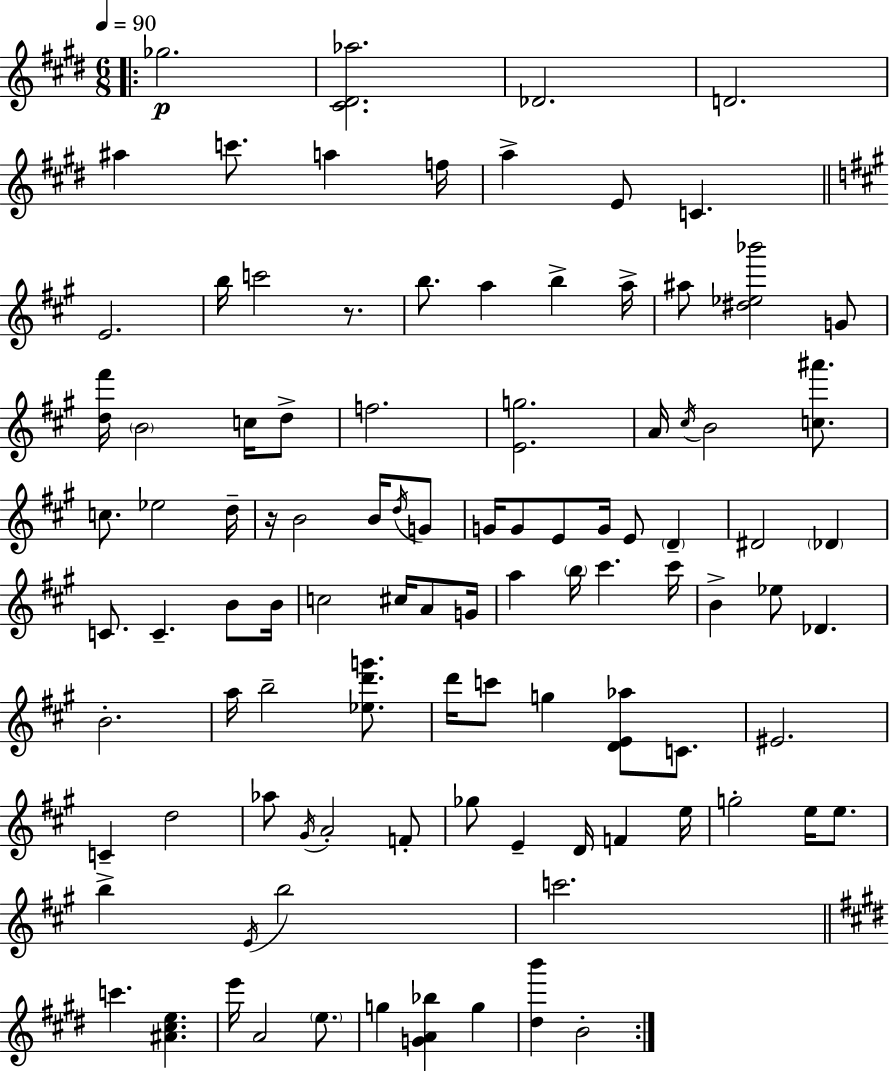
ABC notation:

X:1
T:
M:6/8
L:1/8
Q:1/4=90
K:E
|: !p!_g6 | [CD_a]6 | _D6 | =D6 |
^a2 =c'3/2 =a2 =f/2 | !accent!a2 E =C3 ||
K:A
E6 | b/2 =c'4 z3/2 | b3/2 a2 !accent!b2 !accent!a/2 | ^a [^d_e_b']4 =G |
[df']/2 B4 =c/2 !accent!d | =f6 | [E=g]6 | A/2 {/c/2} B4 [=c^a']3/2 |
=c3/2 _e4 !tenuto!d/2 | z/2 B4 B/2 {/d/2} =G | =G/2 =G E =G/2 E !tenuto!D2 | ^D4 _D2 |
=C3/2 !tenuto!=C3 B B/2 | =c4 ^c/2 A =G/2 | a2 b/2 c'3 c'/2 | !accent!B2 _e _D3 |
.B6 | a/2 !tenuto!b4 [_ed'=g']3/2 | d'/2 =c' =g2 [DE_a] =C3/2 | ^E6 |
!tenuto!=C2 d4 | _a {/G/2} .=A4 .=F | _g !tenuto!E2 D/2 =F2 e/2 | .=g4 e/2 e3/2 |
!accent!b2 {/E/2} b4 | =c'6 ||
K:E
=c'3 [^A^ce]3 | e'/2 A4 e3/2 | =g2 [=GA_b]2 =g2 | [db']2 .B4 :|